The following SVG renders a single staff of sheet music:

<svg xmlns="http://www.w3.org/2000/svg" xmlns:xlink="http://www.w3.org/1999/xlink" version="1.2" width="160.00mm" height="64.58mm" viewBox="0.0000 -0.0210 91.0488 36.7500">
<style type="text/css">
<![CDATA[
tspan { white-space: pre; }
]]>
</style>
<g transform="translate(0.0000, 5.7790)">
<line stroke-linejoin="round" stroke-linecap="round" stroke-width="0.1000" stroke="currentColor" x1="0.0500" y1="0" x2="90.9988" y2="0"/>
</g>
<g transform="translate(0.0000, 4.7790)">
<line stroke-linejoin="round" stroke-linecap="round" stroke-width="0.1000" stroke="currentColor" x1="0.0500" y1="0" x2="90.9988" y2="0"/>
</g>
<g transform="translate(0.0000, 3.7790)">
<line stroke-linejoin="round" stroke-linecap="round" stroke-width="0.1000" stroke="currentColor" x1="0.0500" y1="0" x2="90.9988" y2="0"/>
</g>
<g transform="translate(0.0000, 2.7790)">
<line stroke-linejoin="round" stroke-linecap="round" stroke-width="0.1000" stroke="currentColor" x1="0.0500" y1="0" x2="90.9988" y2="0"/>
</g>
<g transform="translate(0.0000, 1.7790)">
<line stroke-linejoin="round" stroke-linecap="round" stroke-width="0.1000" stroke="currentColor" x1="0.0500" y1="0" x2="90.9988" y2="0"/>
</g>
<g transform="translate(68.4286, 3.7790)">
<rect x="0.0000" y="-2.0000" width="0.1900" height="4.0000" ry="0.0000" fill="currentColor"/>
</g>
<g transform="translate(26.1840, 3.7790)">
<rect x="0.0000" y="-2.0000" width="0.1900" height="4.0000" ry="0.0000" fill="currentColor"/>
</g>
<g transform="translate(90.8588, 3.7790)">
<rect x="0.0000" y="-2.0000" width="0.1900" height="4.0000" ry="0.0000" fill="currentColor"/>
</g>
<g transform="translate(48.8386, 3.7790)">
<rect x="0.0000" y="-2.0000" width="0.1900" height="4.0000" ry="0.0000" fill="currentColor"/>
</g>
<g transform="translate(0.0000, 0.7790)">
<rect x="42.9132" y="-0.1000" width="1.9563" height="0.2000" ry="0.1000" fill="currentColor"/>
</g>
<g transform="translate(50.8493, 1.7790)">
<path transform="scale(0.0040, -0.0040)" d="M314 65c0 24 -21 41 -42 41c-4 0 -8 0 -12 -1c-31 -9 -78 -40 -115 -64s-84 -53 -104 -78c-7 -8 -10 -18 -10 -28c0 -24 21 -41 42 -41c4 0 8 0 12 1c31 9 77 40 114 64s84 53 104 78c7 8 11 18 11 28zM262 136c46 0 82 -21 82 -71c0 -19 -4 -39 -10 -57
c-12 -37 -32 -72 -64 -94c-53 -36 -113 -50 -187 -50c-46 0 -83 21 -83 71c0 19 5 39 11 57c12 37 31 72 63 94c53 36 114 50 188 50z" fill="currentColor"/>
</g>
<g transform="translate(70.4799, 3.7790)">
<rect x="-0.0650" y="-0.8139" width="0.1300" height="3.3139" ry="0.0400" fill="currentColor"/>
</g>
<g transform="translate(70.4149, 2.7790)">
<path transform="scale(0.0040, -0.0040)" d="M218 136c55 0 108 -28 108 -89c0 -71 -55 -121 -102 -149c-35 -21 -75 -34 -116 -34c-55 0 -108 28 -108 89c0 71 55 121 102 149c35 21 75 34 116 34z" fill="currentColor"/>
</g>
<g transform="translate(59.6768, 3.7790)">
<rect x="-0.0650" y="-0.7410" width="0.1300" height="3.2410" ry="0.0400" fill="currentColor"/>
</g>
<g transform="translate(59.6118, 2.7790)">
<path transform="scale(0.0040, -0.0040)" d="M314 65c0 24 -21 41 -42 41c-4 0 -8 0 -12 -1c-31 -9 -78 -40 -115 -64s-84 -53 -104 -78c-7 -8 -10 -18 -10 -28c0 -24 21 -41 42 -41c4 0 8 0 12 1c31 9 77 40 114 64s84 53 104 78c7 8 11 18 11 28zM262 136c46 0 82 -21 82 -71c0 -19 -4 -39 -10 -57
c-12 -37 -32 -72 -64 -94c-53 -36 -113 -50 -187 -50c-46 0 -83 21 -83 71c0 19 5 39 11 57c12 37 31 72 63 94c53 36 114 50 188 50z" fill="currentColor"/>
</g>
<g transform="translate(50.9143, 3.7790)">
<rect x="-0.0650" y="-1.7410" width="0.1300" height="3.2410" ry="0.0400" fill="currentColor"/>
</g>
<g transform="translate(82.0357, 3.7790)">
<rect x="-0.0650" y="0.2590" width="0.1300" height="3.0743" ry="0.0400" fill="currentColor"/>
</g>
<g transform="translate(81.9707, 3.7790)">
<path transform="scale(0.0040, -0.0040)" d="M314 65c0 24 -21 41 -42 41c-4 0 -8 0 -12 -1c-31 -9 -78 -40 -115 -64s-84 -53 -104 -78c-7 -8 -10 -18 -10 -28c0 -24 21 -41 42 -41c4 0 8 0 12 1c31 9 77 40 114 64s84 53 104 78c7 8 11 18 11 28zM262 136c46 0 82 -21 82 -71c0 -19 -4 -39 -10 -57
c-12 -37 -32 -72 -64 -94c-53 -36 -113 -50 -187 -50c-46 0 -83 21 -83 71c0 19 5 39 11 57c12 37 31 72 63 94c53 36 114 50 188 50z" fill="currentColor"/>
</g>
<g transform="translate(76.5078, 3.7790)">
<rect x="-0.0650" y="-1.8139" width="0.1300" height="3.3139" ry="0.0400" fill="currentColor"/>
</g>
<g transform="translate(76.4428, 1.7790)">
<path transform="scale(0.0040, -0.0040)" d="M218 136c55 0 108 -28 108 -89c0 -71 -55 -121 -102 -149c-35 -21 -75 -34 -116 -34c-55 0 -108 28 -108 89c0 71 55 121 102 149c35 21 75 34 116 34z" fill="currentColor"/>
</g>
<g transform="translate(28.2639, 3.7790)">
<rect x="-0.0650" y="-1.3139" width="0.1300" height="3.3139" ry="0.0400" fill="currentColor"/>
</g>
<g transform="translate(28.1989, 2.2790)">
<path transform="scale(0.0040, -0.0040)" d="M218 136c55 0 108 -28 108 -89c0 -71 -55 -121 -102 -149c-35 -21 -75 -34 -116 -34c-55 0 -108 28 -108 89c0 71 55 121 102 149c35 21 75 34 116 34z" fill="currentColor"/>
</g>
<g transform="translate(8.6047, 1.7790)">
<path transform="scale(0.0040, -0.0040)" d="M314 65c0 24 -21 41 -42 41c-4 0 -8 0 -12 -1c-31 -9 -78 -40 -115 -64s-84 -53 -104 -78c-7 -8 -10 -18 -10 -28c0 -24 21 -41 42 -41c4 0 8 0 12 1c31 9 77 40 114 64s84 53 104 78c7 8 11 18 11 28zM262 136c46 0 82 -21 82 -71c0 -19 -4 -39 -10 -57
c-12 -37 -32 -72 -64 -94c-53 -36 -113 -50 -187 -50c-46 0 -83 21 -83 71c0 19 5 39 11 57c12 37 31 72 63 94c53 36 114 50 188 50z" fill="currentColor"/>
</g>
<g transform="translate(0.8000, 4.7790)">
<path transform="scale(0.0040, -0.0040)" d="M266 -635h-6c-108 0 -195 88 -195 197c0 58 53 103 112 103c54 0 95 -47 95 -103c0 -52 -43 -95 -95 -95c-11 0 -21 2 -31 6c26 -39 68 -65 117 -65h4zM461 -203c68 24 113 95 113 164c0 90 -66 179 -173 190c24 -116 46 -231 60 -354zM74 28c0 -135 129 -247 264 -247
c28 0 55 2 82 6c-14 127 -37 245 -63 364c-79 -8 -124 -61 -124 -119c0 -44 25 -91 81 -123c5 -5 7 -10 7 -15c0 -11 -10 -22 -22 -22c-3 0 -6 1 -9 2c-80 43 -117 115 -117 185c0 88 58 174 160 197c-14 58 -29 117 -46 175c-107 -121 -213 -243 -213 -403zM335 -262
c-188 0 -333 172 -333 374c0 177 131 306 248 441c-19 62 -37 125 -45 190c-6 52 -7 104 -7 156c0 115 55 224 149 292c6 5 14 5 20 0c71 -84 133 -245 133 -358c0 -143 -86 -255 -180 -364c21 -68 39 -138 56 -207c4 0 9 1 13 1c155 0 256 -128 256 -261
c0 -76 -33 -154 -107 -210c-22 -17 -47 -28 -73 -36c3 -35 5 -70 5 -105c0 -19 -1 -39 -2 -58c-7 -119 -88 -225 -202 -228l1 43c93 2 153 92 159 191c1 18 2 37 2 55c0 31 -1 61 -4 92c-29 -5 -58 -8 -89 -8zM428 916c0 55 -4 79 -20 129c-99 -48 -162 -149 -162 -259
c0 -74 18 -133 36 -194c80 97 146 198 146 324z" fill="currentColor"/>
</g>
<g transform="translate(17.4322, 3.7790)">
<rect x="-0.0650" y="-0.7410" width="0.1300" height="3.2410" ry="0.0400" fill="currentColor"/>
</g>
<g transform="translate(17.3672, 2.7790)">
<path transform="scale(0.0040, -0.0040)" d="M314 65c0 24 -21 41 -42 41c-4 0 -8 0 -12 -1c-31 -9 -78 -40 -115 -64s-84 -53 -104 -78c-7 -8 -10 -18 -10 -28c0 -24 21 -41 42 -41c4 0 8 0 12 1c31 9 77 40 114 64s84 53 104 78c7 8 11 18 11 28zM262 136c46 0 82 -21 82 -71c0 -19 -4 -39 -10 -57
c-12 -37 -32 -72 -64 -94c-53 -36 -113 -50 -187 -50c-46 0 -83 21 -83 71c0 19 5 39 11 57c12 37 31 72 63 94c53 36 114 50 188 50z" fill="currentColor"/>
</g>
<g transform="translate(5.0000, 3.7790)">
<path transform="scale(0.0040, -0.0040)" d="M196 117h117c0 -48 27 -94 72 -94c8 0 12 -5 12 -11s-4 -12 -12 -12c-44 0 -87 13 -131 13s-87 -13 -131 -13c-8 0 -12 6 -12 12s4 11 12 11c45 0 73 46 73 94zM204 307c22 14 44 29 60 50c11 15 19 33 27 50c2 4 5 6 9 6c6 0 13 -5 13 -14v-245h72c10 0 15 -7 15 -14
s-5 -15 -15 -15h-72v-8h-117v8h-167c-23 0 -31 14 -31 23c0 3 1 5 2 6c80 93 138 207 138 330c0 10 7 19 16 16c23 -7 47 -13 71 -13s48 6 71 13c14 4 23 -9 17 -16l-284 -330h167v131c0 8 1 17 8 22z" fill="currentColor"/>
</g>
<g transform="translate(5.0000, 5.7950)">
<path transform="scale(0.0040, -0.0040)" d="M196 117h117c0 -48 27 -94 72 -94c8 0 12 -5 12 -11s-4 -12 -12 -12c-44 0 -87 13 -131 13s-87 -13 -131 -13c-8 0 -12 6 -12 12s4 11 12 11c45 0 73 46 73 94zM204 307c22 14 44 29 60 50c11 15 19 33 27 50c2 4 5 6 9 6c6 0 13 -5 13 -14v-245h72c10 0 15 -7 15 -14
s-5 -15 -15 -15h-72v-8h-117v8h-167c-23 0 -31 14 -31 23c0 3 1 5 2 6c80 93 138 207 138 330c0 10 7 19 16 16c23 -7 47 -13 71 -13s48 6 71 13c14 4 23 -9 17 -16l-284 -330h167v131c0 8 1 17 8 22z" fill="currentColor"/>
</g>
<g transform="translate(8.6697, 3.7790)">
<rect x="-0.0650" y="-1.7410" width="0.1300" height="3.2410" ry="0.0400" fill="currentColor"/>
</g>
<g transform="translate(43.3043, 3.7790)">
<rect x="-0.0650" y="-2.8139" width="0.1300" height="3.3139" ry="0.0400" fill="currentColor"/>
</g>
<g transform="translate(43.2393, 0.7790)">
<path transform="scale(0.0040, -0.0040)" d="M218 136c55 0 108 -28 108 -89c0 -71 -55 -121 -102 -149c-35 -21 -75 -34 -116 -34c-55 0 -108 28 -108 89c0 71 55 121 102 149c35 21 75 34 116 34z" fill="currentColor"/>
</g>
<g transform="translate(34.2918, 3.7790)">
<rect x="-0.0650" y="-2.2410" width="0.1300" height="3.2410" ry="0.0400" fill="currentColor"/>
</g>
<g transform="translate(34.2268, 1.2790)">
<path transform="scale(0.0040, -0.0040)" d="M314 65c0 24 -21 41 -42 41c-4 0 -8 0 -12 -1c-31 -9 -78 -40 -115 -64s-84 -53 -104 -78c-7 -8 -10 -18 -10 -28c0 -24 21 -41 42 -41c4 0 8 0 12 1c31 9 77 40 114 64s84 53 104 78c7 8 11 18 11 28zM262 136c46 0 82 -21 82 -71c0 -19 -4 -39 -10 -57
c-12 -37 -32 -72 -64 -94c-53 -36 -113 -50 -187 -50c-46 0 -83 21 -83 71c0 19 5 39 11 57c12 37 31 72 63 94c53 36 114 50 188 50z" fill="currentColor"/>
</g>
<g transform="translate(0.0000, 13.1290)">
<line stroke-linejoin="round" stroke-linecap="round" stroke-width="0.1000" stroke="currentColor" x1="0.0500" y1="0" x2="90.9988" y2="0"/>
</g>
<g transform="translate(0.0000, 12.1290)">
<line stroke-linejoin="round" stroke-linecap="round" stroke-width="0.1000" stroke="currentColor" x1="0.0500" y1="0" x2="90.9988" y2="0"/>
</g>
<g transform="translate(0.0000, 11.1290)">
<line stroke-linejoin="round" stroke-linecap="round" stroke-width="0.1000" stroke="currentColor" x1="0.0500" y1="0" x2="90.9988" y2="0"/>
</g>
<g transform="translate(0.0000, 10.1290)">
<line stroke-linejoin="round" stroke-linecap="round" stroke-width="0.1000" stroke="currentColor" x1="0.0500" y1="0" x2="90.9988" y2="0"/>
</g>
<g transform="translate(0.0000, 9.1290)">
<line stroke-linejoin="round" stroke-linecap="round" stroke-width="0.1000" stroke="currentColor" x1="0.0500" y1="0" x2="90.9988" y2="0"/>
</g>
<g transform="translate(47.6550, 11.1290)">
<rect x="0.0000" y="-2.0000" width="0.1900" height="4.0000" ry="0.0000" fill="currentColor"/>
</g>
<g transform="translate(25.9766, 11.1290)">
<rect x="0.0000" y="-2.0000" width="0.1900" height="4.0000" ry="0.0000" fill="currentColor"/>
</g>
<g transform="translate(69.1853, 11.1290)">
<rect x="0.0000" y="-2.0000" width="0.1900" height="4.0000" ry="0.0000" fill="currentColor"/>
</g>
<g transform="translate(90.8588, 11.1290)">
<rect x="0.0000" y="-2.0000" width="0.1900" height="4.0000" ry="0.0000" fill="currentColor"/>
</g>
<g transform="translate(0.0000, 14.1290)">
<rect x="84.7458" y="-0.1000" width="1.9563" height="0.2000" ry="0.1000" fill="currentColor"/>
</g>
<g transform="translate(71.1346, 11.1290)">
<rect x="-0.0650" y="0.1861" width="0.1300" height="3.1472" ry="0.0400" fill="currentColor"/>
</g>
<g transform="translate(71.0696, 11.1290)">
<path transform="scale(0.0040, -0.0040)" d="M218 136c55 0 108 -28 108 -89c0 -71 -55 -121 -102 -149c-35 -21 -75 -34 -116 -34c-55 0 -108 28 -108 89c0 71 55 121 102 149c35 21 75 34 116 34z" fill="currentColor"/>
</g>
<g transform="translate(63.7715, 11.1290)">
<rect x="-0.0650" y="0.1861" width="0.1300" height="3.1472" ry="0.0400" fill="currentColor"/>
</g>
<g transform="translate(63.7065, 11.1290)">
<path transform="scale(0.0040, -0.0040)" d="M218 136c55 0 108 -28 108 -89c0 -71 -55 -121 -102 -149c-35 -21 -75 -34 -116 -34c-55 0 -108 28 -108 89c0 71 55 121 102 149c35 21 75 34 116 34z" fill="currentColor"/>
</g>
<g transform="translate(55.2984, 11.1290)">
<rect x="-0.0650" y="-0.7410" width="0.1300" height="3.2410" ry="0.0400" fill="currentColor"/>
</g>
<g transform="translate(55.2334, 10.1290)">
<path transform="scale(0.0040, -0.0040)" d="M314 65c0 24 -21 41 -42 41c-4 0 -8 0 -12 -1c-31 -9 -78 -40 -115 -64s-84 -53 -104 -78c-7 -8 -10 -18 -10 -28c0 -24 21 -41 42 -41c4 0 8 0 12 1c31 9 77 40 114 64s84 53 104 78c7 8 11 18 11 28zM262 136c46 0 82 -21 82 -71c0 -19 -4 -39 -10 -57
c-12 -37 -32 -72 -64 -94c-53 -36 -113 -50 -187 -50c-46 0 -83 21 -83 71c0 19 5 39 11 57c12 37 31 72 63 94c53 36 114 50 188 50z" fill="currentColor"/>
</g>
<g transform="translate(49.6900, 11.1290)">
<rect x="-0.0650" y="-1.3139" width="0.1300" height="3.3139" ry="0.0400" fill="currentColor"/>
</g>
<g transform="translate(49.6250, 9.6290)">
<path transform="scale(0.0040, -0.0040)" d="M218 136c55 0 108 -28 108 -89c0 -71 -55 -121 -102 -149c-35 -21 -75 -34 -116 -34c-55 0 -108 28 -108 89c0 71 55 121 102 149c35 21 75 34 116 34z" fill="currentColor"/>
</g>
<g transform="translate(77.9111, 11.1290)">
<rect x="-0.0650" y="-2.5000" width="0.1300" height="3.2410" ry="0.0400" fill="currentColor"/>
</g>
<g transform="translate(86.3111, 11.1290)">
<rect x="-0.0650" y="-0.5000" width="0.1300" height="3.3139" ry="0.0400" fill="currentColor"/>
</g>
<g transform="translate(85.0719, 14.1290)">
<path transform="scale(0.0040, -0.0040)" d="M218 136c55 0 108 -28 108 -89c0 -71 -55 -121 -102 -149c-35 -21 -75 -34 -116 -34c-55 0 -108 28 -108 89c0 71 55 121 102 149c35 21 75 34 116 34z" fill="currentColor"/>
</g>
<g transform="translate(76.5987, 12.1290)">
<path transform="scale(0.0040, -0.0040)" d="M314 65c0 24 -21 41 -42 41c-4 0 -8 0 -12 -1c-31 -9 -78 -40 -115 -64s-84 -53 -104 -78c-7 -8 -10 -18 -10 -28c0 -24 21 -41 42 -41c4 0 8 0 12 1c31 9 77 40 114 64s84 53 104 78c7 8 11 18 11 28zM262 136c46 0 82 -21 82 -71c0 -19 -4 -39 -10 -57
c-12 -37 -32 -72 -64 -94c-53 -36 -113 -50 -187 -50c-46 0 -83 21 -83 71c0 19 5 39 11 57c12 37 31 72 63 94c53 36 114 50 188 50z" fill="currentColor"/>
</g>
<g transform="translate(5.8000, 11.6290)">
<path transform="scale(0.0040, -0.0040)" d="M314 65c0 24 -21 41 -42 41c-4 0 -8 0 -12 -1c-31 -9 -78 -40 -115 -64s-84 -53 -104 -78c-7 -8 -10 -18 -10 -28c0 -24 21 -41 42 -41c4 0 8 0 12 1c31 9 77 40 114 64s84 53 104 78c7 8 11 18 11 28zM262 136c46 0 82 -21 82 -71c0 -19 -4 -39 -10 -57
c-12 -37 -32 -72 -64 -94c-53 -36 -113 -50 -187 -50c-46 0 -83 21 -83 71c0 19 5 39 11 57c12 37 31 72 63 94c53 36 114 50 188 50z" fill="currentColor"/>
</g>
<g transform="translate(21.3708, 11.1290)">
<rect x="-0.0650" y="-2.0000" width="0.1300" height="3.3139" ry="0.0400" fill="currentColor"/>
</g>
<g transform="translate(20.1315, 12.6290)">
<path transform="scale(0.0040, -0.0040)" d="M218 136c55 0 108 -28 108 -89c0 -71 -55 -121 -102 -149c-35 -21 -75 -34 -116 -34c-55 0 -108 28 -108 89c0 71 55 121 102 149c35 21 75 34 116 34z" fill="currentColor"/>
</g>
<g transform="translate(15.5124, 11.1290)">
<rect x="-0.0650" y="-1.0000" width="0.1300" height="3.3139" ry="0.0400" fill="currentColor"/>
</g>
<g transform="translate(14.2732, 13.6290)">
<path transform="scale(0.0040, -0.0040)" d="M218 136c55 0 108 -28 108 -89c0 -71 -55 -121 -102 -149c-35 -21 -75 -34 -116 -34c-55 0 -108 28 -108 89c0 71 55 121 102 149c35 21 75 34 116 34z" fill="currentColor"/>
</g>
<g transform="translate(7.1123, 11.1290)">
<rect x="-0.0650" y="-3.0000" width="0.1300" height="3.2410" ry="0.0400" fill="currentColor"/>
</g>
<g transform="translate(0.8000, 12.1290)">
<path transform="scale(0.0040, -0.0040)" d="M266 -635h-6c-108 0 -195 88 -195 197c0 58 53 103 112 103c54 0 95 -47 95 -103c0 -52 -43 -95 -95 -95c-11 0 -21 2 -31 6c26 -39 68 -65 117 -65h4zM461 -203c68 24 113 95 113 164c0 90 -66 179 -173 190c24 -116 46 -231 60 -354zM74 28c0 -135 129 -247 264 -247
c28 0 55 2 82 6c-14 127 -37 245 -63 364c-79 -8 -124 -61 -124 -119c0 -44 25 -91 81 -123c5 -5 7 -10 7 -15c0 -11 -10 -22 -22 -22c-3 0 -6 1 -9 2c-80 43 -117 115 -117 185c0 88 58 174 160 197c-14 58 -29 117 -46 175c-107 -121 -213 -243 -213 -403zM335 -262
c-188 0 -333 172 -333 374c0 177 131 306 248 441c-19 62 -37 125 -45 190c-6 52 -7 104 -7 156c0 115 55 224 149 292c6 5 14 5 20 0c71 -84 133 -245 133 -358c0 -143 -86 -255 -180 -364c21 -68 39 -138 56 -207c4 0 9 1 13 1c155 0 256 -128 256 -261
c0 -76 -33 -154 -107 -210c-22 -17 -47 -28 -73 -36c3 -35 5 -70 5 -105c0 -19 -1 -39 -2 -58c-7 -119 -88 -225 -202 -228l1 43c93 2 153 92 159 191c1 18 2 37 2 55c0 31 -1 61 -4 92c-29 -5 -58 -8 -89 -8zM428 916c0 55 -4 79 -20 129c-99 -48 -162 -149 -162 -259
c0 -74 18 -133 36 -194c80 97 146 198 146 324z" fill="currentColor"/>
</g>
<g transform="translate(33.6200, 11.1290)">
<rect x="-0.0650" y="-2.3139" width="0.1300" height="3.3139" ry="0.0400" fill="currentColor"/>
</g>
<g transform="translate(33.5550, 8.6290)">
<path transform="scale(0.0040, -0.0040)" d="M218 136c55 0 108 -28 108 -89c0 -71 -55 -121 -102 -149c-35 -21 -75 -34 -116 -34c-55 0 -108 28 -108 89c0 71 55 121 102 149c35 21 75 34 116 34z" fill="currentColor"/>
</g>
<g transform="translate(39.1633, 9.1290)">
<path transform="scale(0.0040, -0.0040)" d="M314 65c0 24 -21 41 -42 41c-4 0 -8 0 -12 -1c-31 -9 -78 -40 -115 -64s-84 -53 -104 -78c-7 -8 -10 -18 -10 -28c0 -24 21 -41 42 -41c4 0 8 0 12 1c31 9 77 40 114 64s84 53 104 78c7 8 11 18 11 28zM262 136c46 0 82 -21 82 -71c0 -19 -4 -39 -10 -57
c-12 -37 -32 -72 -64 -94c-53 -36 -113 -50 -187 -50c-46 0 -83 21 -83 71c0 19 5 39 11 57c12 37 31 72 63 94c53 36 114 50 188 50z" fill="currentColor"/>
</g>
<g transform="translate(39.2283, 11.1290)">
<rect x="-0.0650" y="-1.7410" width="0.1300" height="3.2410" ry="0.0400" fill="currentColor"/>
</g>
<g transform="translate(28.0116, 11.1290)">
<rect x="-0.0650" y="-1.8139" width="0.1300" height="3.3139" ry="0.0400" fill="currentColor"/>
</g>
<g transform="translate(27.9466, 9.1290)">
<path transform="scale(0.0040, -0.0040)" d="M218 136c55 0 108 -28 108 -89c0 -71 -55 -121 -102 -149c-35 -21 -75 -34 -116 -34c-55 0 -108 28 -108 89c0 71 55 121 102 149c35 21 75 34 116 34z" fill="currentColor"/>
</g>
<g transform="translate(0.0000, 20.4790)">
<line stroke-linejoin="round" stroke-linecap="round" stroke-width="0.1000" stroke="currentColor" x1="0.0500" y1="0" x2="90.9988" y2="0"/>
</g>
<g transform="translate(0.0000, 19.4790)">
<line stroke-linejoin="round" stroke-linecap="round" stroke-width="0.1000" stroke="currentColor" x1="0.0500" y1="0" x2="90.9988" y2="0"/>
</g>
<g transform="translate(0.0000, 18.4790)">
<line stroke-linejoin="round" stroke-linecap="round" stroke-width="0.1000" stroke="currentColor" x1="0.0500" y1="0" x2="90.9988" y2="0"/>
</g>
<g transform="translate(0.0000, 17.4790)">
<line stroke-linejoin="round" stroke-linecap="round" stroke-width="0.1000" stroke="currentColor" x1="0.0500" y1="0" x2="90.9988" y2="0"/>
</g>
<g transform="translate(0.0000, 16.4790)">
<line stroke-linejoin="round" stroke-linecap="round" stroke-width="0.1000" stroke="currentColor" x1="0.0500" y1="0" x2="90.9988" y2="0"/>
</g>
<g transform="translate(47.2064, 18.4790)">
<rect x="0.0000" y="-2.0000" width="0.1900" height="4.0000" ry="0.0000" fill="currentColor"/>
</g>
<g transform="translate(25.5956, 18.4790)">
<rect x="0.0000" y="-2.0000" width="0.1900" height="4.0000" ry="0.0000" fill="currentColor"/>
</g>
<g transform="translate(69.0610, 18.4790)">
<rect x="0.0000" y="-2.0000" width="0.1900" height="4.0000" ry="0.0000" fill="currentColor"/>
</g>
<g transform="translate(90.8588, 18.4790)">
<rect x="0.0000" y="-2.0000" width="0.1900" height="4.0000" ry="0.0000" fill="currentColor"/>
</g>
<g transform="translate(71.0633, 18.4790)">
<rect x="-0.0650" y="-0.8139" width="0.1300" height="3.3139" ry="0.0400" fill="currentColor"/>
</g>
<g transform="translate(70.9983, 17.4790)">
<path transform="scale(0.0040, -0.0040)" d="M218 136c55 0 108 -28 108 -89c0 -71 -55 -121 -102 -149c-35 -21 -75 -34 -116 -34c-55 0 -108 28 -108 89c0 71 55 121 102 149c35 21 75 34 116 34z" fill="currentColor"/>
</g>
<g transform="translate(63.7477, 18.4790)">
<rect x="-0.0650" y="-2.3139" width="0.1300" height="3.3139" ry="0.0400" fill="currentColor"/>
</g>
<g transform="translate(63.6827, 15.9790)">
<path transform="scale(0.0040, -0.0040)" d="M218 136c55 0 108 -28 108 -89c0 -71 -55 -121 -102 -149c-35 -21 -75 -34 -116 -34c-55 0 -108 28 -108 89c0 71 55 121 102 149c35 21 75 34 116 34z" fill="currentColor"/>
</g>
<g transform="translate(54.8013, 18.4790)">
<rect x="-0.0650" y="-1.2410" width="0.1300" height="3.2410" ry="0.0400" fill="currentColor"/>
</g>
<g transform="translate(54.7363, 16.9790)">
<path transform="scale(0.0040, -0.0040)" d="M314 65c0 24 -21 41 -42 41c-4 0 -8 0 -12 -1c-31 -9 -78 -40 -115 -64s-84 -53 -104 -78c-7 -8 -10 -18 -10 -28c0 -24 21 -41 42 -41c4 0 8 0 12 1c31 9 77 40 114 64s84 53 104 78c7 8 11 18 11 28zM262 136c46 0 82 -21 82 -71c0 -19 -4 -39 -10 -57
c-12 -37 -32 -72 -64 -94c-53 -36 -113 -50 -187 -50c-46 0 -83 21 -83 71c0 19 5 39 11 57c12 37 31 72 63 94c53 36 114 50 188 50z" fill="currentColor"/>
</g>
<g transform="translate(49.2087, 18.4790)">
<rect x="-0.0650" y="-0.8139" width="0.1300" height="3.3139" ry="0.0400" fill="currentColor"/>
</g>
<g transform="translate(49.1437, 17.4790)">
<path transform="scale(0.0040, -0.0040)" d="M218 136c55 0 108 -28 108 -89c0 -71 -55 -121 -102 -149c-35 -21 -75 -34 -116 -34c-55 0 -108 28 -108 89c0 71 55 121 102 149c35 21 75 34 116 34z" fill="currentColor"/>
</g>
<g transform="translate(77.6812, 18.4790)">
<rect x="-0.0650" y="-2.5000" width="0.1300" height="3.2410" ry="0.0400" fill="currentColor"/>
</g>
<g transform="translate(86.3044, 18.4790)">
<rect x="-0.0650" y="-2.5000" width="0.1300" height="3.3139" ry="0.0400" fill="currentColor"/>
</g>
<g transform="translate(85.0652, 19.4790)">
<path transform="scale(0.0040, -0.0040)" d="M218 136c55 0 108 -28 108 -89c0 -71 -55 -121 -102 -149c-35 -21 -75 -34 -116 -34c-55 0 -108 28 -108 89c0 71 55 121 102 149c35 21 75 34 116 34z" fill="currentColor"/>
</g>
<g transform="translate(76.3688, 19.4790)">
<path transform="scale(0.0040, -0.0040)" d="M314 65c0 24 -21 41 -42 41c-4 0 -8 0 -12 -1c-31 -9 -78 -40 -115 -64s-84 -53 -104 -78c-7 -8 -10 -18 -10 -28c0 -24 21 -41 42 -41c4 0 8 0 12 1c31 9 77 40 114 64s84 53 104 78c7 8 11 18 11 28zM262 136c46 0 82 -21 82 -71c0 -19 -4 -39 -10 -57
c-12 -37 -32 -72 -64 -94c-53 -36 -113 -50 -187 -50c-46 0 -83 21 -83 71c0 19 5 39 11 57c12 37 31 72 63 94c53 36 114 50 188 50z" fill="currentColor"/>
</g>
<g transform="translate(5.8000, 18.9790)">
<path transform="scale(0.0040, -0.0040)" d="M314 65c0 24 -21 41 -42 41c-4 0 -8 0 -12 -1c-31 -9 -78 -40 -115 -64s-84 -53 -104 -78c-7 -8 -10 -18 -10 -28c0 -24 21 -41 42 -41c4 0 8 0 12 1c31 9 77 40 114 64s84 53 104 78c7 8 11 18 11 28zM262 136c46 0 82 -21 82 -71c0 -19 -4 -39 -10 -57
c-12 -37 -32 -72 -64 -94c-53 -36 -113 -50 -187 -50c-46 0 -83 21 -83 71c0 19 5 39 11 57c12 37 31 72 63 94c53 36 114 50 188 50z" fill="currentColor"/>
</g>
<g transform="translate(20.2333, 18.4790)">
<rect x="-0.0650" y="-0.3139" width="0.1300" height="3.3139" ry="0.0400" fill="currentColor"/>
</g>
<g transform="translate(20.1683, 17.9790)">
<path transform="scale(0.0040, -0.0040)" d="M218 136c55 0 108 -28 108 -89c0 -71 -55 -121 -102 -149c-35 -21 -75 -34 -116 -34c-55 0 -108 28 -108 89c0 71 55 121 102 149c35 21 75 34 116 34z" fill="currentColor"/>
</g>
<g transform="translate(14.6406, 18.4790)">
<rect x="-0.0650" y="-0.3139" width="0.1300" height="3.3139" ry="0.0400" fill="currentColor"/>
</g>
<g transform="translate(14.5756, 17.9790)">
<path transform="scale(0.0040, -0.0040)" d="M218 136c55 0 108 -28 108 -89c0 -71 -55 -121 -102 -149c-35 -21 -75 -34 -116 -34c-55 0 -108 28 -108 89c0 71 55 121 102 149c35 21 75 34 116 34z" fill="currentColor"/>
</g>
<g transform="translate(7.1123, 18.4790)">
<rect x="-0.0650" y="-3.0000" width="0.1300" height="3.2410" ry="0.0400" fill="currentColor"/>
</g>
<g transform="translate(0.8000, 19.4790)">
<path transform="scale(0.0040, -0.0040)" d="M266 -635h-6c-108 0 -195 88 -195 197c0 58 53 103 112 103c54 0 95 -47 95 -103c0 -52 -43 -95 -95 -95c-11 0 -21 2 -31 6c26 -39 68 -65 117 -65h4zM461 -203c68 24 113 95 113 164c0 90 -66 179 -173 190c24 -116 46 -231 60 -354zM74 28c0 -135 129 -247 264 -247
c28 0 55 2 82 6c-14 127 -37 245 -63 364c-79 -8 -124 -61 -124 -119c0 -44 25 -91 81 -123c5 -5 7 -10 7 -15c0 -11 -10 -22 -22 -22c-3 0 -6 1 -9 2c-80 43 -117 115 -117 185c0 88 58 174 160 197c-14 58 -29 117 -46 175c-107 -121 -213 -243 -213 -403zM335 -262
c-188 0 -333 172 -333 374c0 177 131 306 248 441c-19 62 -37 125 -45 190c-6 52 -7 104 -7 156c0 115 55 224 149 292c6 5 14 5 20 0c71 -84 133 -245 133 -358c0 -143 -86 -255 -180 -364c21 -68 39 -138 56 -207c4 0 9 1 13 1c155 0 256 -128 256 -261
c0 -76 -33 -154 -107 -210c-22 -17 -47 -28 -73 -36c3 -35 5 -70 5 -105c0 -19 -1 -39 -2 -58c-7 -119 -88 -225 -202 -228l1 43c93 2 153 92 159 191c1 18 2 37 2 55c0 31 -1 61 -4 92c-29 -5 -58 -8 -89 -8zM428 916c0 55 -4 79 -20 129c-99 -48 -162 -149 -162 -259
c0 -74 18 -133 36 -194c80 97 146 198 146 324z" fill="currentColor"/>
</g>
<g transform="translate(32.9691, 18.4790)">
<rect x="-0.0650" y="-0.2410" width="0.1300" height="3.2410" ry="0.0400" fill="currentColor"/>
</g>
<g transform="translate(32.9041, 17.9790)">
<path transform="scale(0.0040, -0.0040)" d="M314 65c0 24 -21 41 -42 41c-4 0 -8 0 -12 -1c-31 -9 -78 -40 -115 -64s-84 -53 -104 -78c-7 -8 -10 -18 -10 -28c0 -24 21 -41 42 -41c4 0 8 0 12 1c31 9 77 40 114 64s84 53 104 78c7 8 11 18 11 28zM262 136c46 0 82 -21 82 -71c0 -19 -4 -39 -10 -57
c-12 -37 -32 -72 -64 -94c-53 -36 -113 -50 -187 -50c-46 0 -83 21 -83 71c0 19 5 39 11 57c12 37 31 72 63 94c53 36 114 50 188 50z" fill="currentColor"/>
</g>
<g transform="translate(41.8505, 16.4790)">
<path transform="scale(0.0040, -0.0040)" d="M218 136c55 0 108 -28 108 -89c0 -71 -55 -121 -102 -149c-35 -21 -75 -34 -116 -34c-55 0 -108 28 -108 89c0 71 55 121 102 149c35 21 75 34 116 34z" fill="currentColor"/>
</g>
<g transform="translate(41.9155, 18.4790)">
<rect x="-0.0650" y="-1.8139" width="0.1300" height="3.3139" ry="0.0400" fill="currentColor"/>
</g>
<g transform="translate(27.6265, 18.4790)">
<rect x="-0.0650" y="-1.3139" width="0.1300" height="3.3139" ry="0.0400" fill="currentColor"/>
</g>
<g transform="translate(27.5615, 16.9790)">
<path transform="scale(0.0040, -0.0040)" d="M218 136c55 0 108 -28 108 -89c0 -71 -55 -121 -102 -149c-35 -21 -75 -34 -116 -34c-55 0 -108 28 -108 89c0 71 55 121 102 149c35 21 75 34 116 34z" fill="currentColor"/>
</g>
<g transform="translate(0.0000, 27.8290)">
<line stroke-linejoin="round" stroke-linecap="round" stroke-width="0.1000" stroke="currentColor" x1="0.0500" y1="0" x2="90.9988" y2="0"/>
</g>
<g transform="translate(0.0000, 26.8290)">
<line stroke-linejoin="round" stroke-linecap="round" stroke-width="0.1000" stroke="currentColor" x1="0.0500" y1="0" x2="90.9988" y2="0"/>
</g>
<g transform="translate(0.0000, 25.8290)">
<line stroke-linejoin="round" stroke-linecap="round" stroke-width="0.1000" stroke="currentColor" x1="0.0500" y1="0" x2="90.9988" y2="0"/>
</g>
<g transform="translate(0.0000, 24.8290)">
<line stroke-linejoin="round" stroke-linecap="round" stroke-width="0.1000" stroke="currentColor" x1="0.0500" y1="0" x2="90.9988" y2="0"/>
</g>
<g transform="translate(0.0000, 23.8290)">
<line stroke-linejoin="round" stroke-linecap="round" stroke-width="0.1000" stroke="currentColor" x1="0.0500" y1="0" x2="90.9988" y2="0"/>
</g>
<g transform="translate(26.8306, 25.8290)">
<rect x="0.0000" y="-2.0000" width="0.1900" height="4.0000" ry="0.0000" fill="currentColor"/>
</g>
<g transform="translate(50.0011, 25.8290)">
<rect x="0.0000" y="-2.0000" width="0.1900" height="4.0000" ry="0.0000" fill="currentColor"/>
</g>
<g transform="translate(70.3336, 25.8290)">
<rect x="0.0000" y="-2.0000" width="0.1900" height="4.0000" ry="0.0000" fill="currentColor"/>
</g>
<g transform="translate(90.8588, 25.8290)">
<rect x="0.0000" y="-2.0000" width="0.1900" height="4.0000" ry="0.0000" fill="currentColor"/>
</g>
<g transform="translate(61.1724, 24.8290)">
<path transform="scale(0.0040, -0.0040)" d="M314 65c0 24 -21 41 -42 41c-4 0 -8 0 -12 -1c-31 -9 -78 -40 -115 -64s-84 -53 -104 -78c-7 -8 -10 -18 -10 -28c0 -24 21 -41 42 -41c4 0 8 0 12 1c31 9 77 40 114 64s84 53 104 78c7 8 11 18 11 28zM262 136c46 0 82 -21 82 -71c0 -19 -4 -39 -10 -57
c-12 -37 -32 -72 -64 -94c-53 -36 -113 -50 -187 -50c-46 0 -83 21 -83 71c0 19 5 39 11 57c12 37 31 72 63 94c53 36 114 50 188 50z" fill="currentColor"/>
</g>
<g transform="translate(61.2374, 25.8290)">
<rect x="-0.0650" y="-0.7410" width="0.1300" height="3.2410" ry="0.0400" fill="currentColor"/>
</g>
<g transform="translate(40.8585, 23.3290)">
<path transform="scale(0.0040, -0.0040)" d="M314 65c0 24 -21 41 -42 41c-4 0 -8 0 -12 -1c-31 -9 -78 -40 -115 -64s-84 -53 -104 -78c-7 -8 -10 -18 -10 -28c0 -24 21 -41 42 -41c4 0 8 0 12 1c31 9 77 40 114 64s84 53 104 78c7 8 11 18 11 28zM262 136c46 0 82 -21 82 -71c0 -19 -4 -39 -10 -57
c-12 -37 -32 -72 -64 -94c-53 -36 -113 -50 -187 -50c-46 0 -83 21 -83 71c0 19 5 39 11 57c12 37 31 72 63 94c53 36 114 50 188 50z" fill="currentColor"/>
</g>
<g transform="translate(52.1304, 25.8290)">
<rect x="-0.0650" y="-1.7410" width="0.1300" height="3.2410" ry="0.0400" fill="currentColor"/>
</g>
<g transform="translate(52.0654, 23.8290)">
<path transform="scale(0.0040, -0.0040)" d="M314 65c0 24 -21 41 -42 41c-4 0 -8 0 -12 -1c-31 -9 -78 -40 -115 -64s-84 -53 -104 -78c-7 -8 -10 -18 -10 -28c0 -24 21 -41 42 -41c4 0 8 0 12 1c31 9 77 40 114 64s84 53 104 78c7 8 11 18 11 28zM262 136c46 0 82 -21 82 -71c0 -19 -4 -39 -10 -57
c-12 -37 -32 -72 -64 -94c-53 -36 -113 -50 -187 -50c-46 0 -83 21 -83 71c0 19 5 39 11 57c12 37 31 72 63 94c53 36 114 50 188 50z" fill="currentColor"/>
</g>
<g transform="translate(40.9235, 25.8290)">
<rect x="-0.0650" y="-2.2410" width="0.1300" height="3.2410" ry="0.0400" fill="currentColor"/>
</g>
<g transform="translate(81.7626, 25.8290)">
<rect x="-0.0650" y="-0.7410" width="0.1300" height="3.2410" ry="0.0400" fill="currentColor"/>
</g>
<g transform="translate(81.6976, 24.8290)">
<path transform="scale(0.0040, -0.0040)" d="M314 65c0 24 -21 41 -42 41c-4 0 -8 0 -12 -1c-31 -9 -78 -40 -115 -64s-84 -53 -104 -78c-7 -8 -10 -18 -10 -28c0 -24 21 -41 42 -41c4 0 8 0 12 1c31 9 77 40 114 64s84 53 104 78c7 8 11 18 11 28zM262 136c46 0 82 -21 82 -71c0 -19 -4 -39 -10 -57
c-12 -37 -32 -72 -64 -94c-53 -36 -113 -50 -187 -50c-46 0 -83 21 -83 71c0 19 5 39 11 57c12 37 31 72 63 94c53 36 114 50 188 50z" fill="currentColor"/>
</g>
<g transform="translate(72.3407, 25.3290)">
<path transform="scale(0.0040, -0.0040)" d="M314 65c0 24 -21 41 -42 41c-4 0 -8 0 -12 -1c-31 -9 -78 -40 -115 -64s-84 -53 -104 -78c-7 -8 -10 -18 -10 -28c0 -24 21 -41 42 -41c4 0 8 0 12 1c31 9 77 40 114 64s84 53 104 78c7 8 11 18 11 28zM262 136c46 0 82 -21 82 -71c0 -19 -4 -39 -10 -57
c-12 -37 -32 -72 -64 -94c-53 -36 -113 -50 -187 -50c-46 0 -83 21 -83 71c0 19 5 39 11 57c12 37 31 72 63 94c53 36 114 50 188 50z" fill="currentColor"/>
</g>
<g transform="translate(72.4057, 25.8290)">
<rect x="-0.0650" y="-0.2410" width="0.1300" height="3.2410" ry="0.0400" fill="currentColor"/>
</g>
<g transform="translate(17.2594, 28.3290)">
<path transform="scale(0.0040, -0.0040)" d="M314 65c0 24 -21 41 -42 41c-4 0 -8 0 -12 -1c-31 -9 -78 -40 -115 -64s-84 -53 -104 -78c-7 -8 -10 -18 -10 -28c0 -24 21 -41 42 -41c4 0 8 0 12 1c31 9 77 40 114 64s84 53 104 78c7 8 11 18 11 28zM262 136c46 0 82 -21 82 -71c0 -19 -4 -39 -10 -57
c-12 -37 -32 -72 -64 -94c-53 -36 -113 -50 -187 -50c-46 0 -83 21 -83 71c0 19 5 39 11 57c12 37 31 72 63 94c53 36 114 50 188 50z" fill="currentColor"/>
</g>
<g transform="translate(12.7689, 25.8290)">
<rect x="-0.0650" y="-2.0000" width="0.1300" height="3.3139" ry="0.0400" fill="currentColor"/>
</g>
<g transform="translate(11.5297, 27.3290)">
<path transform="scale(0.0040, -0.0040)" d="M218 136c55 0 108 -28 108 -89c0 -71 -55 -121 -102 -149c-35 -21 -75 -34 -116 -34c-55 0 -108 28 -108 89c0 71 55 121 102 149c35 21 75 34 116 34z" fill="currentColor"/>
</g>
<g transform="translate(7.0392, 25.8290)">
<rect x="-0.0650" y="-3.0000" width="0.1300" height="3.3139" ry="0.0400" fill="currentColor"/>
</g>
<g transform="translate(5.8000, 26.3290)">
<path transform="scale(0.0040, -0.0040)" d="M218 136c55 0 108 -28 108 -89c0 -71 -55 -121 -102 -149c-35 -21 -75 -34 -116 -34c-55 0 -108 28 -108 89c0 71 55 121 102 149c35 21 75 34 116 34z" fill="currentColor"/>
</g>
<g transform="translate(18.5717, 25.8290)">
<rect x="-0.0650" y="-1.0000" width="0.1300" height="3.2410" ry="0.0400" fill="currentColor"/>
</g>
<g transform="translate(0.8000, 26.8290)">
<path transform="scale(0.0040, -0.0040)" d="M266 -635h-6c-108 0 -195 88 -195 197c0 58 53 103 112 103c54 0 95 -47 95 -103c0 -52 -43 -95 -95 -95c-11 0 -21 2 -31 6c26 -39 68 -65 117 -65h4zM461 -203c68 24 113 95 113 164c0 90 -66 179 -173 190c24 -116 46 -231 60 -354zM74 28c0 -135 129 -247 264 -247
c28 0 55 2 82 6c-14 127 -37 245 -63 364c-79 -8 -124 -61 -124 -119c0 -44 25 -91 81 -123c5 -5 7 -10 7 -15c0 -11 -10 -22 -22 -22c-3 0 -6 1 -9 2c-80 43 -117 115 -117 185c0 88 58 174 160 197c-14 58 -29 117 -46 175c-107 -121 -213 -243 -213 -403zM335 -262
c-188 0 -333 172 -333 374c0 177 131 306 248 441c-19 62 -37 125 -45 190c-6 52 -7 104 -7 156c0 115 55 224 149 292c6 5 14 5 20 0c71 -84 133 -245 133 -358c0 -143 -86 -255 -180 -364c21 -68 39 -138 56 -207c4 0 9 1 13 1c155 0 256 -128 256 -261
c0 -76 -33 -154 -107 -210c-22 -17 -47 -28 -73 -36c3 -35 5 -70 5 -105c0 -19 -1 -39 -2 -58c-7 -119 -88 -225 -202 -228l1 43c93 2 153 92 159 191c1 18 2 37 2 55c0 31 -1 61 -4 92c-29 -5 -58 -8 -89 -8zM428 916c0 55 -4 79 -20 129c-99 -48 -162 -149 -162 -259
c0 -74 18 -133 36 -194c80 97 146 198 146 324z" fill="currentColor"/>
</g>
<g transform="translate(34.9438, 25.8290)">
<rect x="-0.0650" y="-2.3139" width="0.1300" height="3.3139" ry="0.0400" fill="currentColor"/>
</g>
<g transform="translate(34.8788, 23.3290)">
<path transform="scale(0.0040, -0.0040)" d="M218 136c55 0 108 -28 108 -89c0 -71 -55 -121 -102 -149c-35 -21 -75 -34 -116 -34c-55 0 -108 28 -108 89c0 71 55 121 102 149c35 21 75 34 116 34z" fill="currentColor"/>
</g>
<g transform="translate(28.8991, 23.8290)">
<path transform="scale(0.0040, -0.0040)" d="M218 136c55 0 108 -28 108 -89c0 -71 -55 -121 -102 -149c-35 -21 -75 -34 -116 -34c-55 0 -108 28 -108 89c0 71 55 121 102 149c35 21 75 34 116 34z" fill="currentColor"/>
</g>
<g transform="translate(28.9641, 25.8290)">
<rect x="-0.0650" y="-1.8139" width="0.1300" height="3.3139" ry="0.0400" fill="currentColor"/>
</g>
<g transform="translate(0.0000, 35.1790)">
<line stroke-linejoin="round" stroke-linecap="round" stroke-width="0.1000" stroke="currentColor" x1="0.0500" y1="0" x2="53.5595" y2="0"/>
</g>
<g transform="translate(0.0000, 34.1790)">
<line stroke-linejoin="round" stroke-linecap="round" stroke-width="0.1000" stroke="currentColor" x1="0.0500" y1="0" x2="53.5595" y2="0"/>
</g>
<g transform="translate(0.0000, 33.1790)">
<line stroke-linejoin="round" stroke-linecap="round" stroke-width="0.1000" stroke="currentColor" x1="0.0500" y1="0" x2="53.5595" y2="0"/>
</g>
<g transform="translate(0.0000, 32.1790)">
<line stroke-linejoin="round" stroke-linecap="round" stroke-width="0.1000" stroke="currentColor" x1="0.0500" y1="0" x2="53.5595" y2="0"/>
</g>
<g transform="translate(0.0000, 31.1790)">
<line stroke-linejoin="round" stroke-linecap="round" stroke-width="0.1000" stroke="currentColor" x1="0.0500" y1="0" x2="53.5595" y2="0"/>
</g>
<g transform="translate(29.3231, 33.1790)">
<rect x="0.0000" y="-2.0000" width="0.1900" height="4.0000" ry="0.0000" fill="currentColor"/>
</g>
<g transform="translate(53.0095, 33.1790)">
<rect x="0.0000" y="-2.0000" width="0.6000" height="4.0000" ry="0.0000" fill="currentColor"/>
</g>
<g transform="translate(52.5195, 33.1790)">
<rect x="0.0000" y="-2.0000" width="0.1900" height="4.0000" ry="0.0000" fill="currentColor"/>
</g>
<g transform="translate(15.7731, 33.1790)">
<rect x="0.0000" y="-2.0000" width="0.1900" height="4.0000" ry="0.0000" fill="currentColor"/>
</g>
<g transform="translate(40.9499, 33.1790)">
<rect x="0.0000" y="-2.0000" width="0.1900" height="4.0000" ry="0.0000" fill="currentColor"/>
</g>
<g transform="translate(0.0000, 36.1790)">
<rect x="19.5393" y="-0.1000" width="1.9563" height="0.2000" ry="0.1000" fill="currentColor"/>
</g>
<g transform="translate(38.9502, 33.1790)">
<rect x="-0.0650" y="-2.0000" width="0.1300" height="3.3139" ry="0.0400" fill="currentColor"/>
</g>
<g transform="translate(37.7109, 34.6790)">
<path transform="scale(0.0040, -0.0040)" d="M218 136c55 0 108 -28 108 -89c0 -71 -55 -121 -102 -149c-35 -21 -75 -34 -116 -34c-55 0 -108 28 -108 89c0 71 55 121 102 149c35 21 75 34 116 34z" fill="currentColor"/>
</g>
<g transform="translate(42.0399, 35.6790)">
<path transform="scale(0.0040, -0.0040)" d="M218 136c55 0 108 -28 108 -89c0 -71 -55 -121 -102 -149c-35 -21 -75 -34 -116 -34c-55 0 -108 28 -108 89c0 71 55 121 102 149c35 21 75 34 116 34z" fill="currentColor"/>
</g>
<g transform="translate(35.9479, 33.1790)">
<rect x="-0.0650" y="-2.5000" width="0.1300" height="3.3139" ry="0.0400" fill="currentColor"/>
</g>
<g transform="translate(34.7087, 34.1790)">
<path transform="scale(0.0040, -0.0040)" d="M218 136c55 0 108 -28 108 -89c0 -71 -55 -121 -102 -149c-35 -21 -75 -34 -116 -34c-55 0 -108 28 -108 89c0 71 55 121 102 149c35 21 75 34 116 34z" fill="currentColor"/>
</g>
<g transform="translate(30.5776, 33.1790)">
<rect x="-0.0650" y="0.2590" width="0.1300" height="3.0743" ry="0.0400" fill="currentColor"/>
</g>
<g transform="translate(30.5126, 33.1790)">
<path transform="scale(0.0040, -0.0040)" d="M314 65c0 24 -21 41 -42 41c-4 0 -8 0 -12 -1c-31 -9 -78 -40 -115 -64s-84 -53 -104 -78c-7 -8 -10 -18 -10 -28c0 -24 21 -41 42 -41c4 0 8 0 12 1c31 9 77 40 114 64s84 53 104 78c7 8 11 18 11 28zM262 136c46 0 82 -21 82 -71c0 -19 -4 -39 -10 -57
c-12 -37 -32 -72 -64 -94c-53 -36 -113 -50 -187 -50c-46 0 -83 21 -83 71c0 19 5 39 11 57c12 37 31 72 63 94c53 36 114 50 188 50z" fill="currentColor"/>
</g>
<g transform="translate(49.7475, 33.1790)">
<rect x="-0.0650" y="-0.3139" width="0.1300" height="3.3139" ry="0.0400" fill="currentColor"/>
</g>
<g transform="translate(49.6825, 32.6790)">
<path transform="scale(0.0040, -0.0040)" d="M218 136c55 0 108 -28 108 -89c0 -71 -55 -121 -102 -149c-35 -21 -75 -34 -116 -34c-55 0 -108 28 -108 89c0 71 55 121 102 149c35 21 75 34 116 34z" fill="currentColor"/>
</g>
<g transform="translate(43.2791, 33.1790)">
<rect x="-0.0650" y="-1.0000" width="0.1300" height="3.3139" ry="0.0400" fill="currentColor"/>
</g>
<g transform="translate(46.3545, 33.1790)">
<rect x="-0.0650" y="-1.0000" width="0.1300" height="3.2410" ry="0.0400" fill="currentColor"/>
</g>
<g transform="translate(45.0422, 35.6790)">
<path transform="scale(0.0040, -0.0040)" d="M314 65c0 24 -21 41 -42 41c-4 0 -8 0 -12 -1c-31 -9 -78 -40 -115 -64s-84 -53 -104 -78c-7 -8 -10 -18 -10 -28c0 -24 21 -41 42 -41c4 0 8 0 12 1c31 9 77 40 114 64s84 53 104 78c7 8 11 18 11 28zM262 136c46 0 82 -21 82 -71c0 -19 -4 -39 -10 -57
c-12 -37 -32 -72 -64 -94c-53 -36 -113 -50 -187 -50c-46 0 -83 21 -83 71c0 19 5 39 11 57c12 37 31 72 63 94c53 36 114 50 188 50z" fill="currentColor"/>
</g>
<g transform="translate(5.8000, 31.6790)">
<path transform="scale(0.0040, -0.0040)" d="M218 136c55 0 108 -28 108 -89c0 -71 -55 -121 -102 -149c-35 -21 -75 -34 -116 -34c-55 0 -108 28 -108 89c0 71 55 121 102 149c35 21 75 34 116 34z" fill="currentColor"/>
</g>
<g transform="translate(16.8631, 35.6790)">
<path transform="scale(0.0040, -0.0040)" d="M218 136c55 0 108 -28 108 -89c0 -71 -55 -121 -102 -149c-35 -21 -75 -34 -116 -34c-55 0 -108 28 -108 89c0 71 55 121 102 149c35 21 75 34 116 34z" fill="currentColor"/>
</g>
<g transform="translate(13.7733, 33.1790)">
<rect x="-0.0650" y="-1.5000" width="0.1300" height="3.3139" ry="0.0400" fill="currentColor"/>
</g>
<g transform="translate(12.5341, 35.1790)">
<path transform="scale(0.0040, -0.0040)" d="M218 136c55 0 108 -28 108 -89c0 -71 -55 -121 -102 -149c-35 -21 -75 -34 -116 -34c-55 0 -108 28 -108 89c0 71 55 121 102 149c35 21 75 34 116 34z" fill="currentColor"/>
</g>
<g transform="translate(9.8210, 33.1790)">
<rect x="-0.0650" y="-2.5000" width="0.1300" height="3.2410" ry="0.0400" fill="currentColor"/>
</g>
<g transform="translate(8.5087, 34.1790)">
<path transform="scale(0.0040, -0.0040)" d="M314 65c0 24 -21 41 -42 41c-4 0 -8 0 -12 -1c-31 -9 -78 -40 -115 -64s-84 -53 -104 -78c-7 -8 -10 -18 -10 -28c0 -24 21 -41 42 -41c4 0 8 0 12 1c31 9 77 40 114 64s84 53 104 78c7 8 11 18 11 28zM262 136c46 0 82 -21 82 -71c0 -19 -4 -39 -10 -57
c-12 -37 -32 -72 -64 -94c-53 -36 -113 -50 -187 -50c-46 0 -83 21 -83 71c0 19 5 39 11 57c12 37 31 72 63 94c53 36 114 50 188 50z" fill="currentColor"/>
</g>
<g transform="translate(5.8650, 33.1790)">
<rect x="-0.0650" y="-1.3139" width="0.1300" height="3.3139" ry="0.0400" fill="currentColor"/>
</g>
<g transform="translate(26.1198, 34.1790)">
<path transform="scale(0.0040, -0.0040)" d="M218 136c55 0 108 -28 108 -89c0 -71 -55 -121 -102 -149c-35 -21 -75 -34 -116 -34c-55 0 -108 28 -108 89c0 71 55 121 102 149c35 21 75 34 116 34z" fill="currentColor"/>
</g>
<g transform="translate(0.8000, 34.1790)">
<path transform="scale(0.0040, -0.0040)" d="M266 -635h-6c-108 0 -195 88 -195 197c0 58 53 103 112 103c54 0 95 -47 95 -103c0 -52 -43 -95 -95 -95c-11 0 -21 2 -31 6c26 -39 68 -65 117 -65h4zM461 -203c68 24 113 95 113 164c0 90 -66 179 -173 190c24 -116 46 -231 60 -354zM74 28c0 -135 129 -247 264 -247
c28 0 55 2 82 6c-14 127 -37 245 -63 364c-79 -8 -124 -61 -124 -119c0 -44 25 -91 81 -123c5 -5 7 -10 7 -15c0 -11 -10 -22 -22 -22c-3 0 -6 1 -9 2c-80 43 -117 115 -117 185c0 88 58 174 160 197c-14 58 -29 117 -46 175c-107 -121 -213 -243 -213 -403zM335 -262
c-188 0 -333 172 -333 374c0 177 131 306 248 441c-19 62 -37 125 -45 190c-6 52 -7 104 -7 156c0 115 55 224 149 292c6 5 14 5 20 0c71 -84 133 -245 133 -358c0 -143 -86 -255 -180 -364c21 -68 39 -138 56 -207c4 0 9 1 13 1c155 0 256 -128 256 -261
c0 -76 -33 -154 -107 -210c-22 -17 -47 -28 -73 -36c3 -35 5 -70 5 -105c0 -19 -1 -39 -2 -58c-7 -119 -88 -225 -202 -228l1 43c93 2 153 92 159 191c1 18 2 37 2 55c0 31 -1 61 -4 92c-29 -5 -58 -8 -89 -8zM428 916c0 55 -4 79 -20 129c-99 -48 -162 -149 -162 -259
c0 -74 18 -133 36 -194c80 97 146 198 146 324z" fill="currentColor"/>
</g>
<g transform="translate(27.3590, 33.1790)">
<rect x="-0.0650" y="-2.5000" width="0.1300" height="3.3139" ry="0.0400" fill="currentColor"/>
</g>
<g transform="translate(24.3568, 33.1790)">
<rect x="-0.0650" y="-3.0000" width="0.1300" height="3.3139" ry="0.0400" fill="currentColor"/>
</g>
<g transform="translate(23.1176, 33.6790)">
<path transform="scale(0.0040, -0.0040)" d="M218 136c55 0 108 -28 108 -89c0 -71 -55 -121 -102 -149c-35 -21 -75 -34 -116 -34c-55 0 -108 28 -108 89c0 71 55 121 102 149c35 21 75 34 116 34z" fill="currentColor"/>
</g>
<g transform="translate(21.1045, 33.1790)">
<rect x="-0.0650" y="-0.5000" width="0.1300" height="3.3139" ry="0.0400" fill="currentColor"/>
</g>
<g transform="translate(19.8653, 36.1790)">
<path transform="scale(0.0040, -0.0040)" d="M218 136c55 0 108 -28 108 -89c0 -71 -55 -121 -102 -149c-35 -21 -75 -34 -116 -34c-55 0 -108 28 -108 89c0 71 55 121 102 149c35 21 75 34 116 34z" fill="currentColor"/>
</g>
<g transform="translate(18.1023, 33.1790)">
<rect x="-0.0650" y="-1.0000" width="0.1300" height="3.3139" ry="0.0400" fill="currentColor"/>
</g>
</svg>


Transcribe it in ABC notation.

X:1
T:
M:4/4
L:1/8
K:C
f4 d4 | e2 g4 a2 | f4 d4 | d2 f2 B4 |
A4 D2 F2 | f2 g2 f4 | e2 d4 B2 | B2 G4 C2 |
A4 c2 c2 | e2 c4 f2 | d2 e4 g2 | d2 G4 G2 |
A2 F2 D4 | f2 g2 g4 | f4 d4 | c4 d4 |
e2 G4 E2 | D2 C2 A2 G2 | B4 G2 F2 | D2 D4 c2 |]